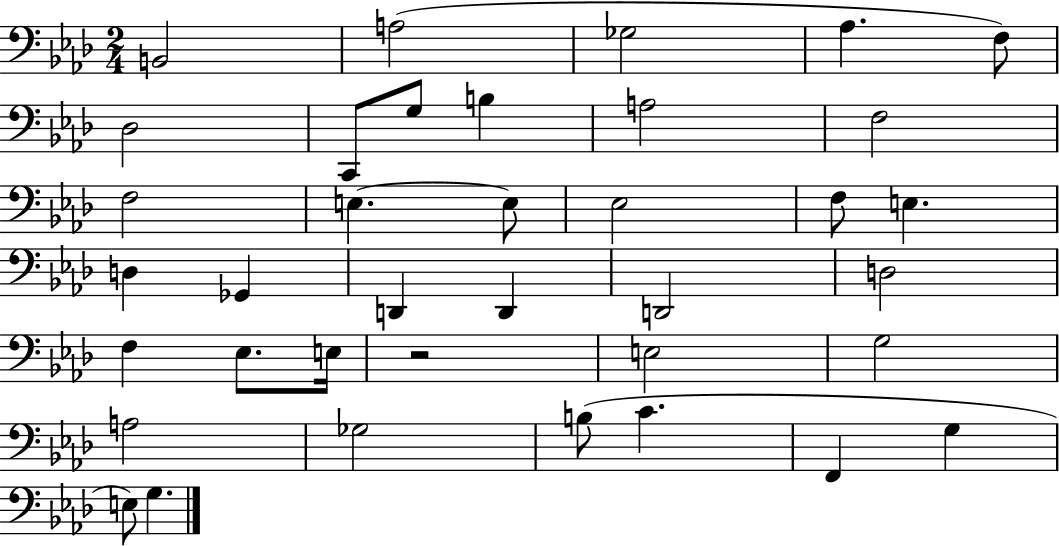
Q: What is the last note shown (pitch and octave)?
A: G3